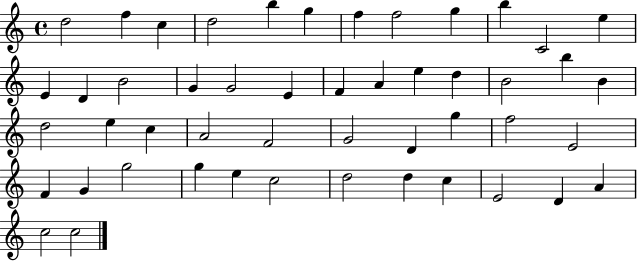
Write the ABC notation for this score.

X:1
T:
M:C
L:1/8
K:C
d4 f2 c2 | d4 b2 g2 | f2 f4 g2 | b2 C4 e2 |
E2 D2 B4 | G2 G4 E2 | F2 A2 e2 d2 | B4 b2 B2 |
d4 e2 c2 | A4 F4 | G4 D2 g2 | f4 E4 |
F2 G2 g4 | g2 e2 c4 | d4 d2 c2 | E4 D2 A2 |
c4 c4 |]